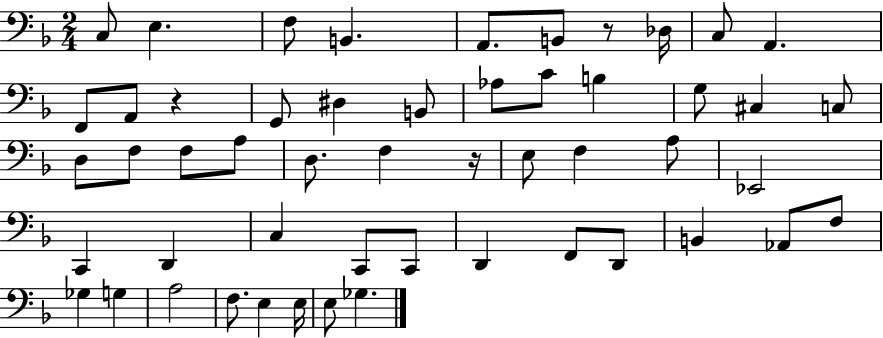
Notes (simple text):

C3/e E3/q. F3/e B2/q. A2/e. B2/e R/e Db3/s C3/e A2/q. F2/e A2/e R/q G2/e D#3/q B2/e Ab3/e C4/e B3/q G3/e C#3/q C3/e D3/e F3/e F3/e A3/e D3/e. F3/q R/s E3/e F3/q A3/e Eb2/h C2/q D2/q C3/q C2/e C2/e D2/q F2/e D2/e B2/q Ab2/e F3/e Gb3/q G3/q A3/h F3/e. E3/q E3/s E3/e Gb3/q.